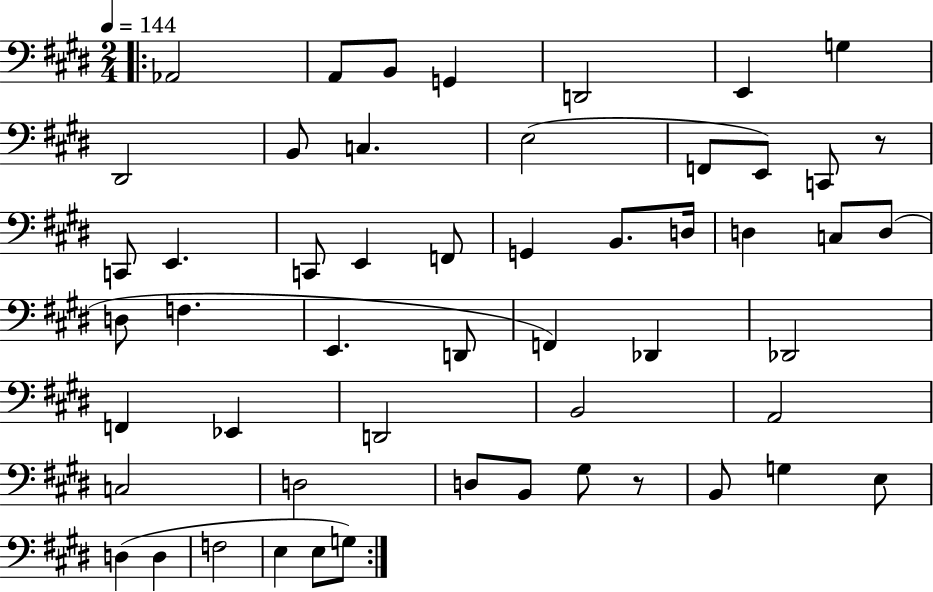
X:1
T:
M:2/4
L:1/8
Q:1/4=144
K:E clef=bass
|: _A,,4 | A,, B,, =G,,2 | =D,,4 | E,,2 =G,2 |
D,,4 | B,, =C,3 | (E,4 | =F,, E,,) =C,, z |
=C,, E,,3 | =C,, E,,2 =F,, | =G,,2 B,,3/2 =D,/2 | =D,2 =C, (=D, |
=D, =F,3 | E,,3 =D,, | =F,,2) _D,,2 | _D,,4 |
=F,,2 _E,,2 | =D,,4 | B,,4 | A,,4 |
=C,4 | =D,4 | =D, B,, G, z | B,, =G,2 E, |
(=D,2 =D,2 | =F,4 | E,2 E, =G,) :|